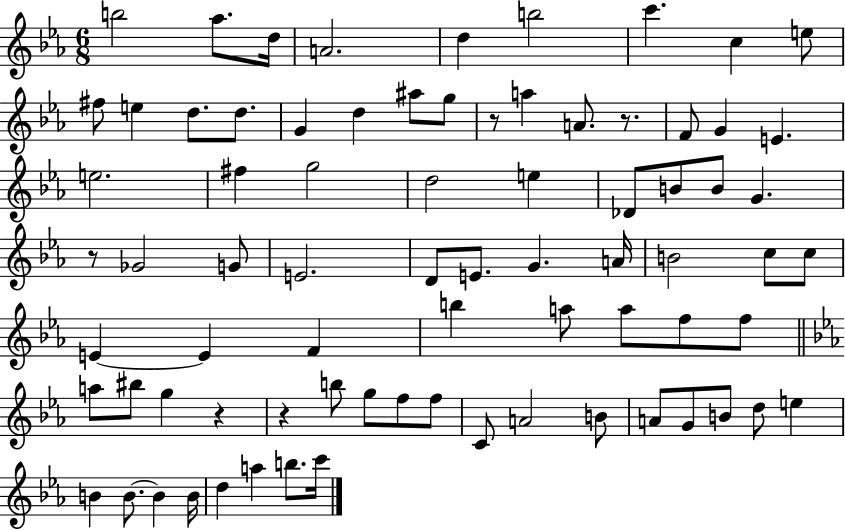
{
  \clef treble
  \numericTimeSignature
  \time 6/8
  \key ees \major
  b''2 aes''8. d''16 | a'2. | d''4 b''2 | c'''4. c''4 e''8 | \break fis''8 e''4 d''8. d''8. | g'4 d''4 ais''8 g''8 | r8 a''4 a'8. r8. | f'8 g'4 e'4. | \break e''2. | fis''4 g''2 | d''2 e''4 | des'8 b'8 b'8 g'4. | \break r8 ges'2 g'8 | e'2. | d'8 e'8. g'4. a'16 | b'2 c''8 c''8 | \break e'4~ e'4 f'4 | b''4 a''8 a''8 f''8 f''8 | \bar "||" \break \key ees \major a''8 bis''8 g''4 r4 | r4 b''8 g''8 f''8 f''8 | c'8 a'2 b'8 | a'8 g'8 b'8 d''8 e''4 | \break b'4 b'8.~ b'4 b'16 | d''4 a''4 b''8. c'''16 | \bar "|."
}